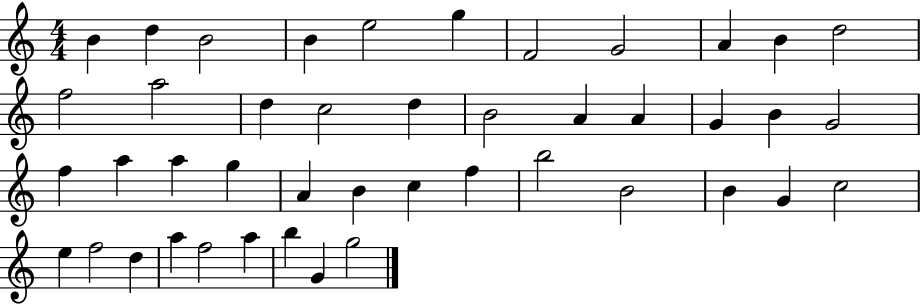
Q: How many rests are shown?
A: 0